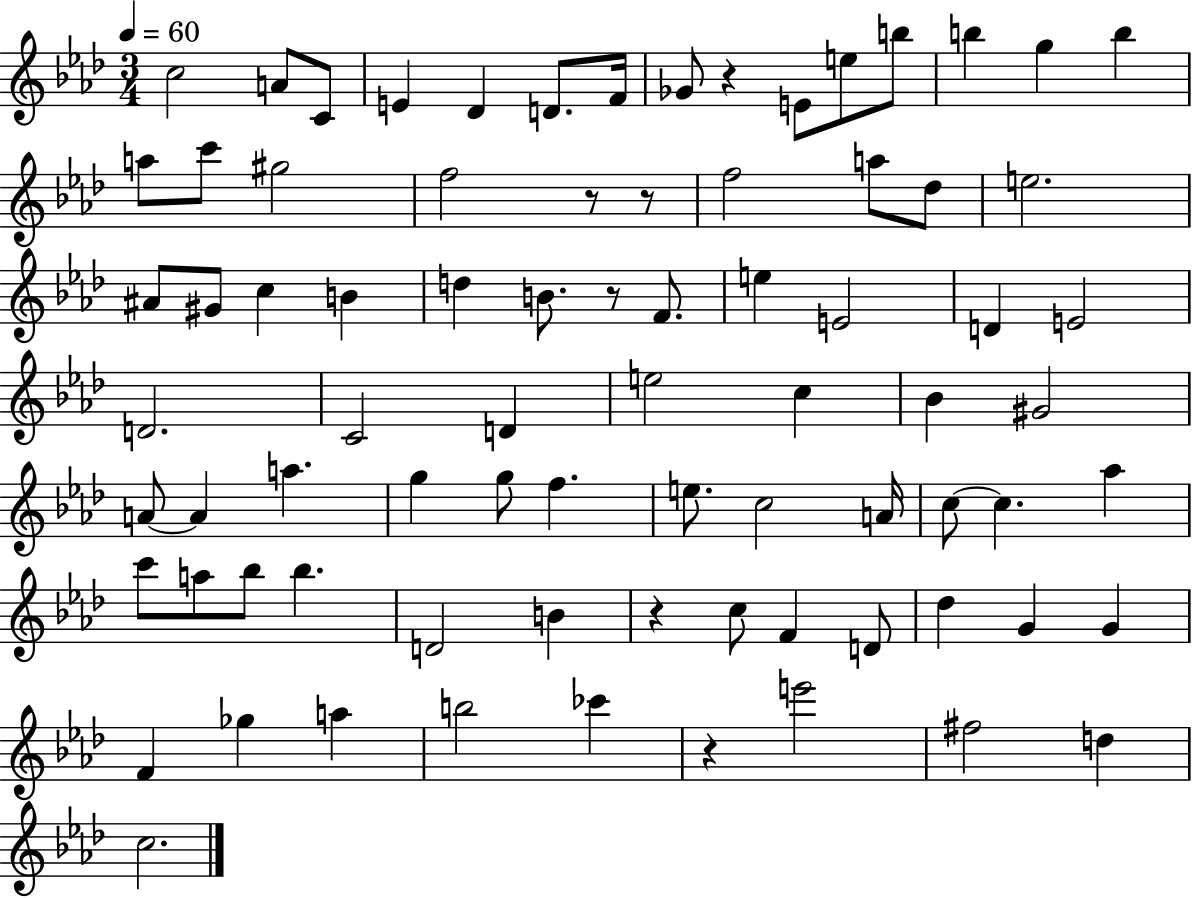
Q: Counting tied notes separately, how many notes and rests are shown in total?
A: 79